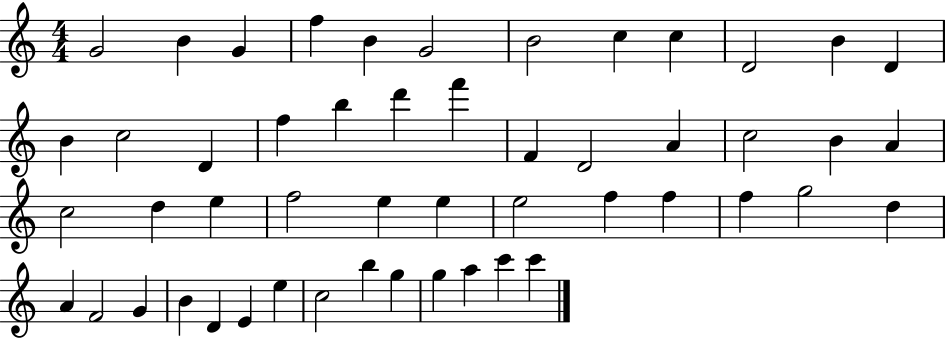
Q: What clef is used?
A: treble